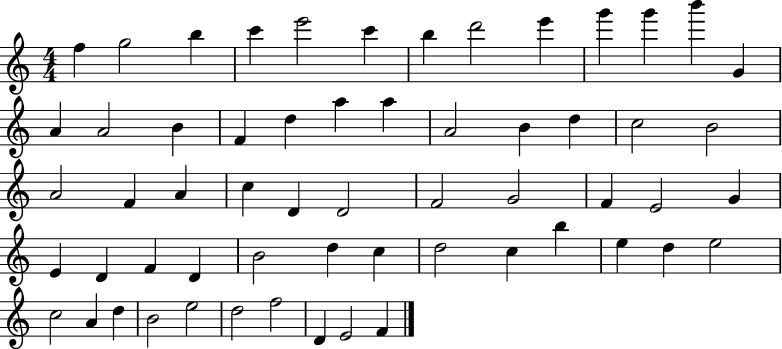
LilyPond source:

{
  \clef treble
  \numericTimeSignature
  \time 4/4
  \key c \major
  f''4 g''2 b''4 | c'''4 e'''2 c'''4 | b''4 d'''2 e'''4 | g'''4 g'''4 b'''4 g'4 | \break a'4 a'2 b'4 | f'4 d''4 a''4 a''4 | a'2 b'4 d''4 | c''2 b'2 | \break a'2 f'4 a'4 | c''4 d'4 d'2 | f'2 g'2 | f'4 e'2 g'4 | \break e'4 d'4 f'4 d'4 | b'2 d''4 c''4 | d''2 c''4 b''4 | e''4 d''4 e''2 | \break c''2 a'4 d''4 | b'2 e''2 | d''2 f''2 | d'4 e'2 f'4 | \break \bar "|."
}